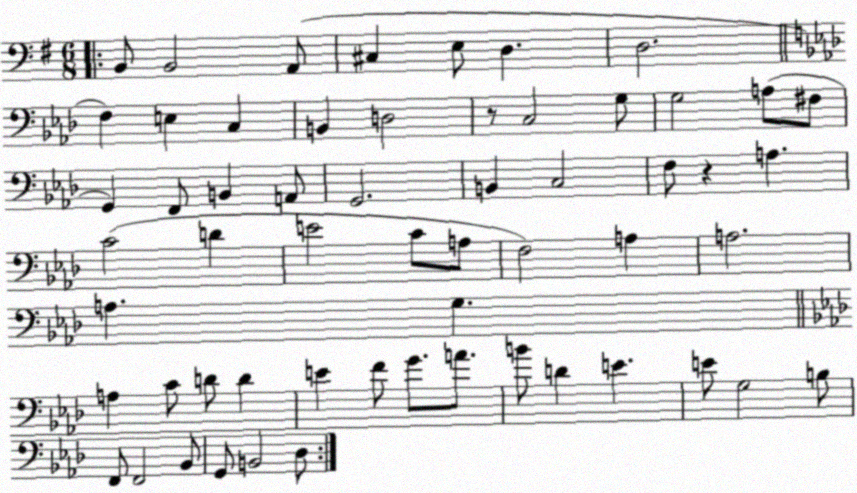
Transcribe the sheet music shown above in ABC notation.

X:1
T:
M:6/8
L:1/8
K:G clef=bass
|: B,, B,,4 (A,, | ^C,2 E, D,3 | D,6 ||
K:Ab clef=bass
F,2) =E,2 C,2 | =B,,2 =D,4 | z C,4 G, | G,4 (=A, ^F, |
G,,2) F,, =B,,2 =A,, | G,,6 | =B,,2 C,4 | F, z2 =A,3 |
(C4 =D2 | =E4 C =A, | F,4) =A,2 | =A,6 |
=A,3 G,3 ||
K:Ab clef=bass
=A,2 C =D =D2 | =E2 F G3/2 =A3/2 | =B =D2 =E3 | =E G,4 =B, |
F,, F,,4 B,, | G,, =B,,4 D, :|